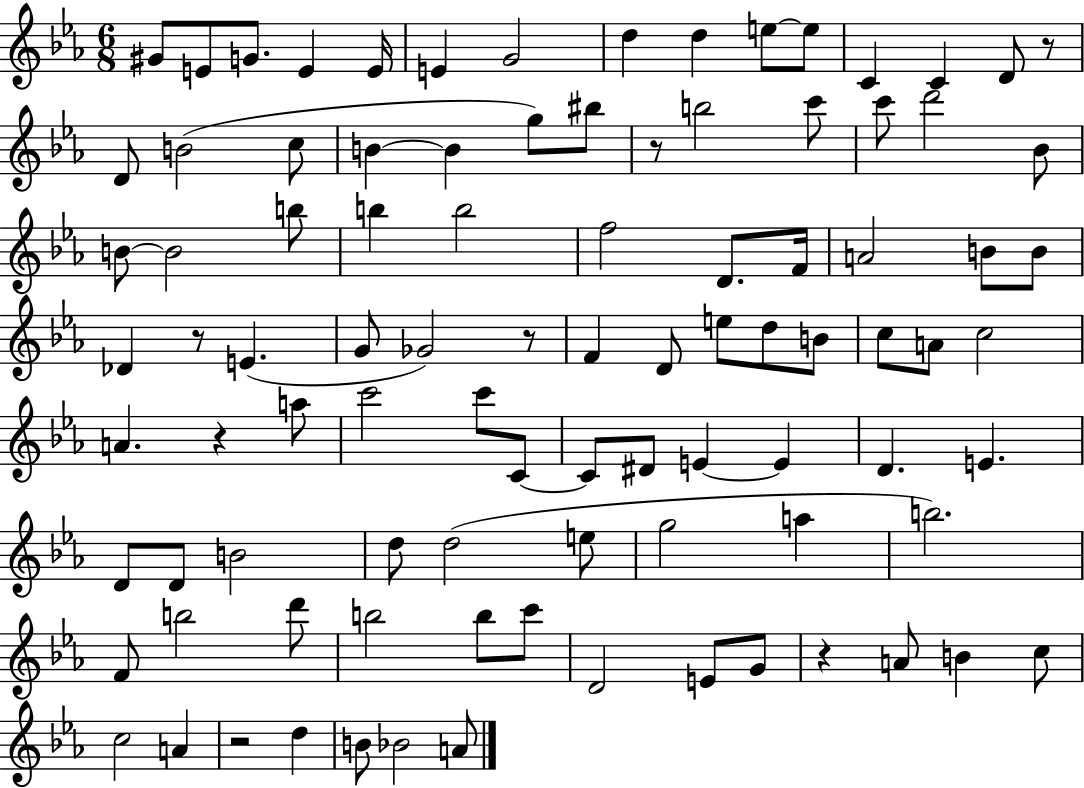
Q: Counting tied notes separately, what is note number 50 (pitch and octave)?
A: A4